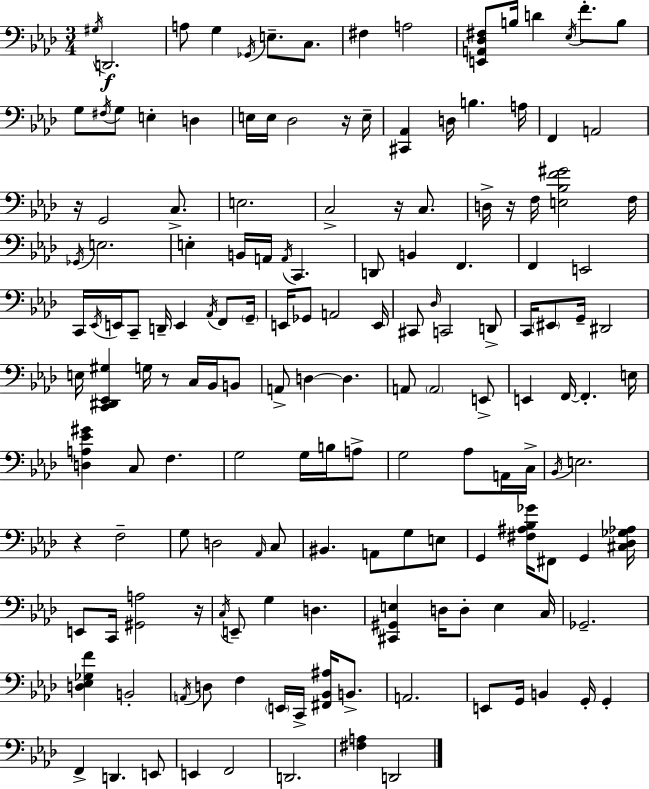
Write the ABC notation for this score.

X:1
T:
M:3/4
L:1/8
K:Fm clef=bass
{/^G,/2} !f!=D,,6 | =A, G,2 {/_G,,/2} !tenuto!=E,3/2 C,3/2 | ^F,2 =A,4 | [=E,,=A,,D,^F,] =B,/2 =D2 {/_E,/2} .=F3/2 =B, |
G, {/^F,/2} G, .=E,2 =D,2 | =E,/2 =E,/2 D,4 z/2 !tenuto!=E,/2 | [^C,,A,,]2 =D,/2 =B,3 =A,/2 | F,,2 =A,,4 |
z/2 G,,4 !accent!C,3/2 | =E,6 | !accent!C,4 z/2 C,3/2 | !accent!=D,/2 z/2 F,/2 [=E,B,F^G]4 F,/2 |
{/_G,,/2} =E,6 | .=E,2 =B,,/2 =A,,/2 {/=A,,/2} C,,3 | =D,, =B,,2 F,,3 | F,,2 =E,,4 |
C,,/2 {/E,,/2} =E,,/2 !tenuto!C,, !tenuto!=D,,/2 =E,,2 {/A,,/2} F,, !tenuto!G,,/2 | =E,,/2 _G,, =A,,4 =E,,/2 | ^C,, {D,/2} =C,,4 !accent!=D,, | C,,/2 ^E,, !tenuto!G,,/2 ^D,,4 |
=E,/2 [C,,^D,,_E,,^G,]2 =G,/2 z C,/2 B,,/2 =B,, | !accent!=A,, =D,2- =D,3 | =A,, =A,,4 !accent!=E,, | =E,,2 F,,/2- .F,,3 =E,/2 |
[=D,=A,E^G]2 C, F,3 | G,4 G,/2 =B,/2 !accent!=A, | G,4 A, =A,,/2 !accent!C,/2 | {/B,,/2} =E,6 |
z2 !tenuto!F,4 | G, =D,4 {A,,/2} C, | ^B,,3 =A,, G, =E, | G,,2 [^F,^A,B,_G]/2 ^F,, =G,,2 [^C,D,_G,_A,]/2 |
=E,, C,,/2 [^G,,=A,]4 z/2 | {/C,/2} !tenuto!=E,, G,2 =D,3 | [^C,,^G,,=E,]2 =D,/2 .=D, =E,2 =C,/2 | !tenuto!_G,,6 |
[=D,E,_G,F]2 .=B,,4 | {/=A,,/2} =D, F,2 =E,,/2 !accent!C,,/2 [^F,,B,,^A,]/2 !accent!=B,,3/2 | =A,,6 | =E,, G,,/2 =B,,2 .G,,/2 .G,,2 |
!accent!F,,2 =D,,3 =E,, | =E,,2 F,,4 | =D,,6 | [^F,=A,]2 =D,,4 |]